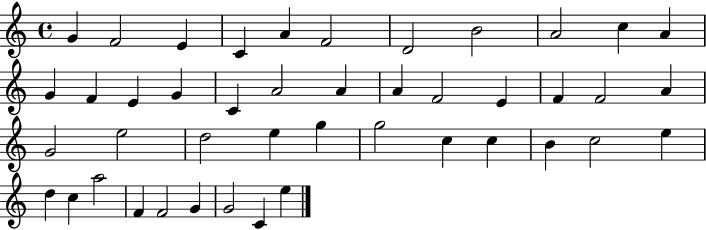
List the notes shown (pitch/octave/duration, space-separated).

G4/q F4/h E4/q C4/q A4/q F4/h D4/h B4/h A4/h C5/q A4/q G4/q F4/q E4/q G4/q C4/q A4/h A4/q A4/q F4/h E4/q F4/q F4/h A4/q G4/h E5/h D5/h E5/q G5/q G5/h C5/q C5/q B4/q C5/h E5/q D5/q C5/q A5/h F4/q F4/h G4/q G4/h C4/q E5/q